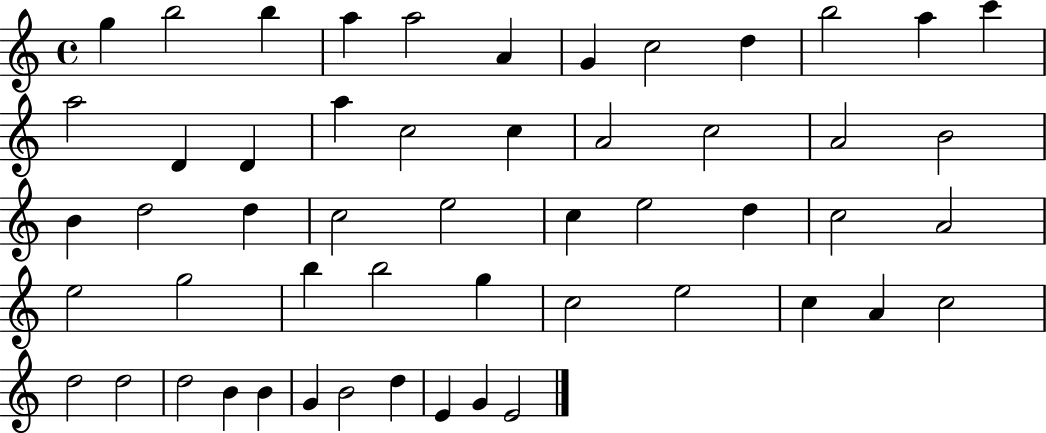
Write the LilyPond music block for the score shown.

{
  \clef treble
  \time 4/4
  \defaultTimeSignature
  \key c \major
  g''4 b''2 b''4 | a''4 a''2 a'4 | g'4 c''2 d''4 | b''2 a''4 c'''4 | \break a''2 d'4 d'4 | a''4 c''2 c''4 | a'2 c''2 | a'2 b'2 | \break b'4 d''2 d''4 | c''2 e''2 | c''4 e''2 d''4 | c''2 a'2 | \break e''2 g''2 | b''4 b''2 g''4 | c''2 e''2 | c''4 a'4 c''2 | \break d''2 d''2 | d''2 b'4 b'4 | g'4 b'2 d''4 | e'4 g'4 e'2 | \break \bar "|."
}